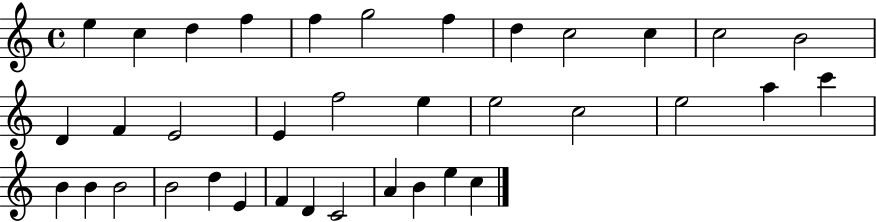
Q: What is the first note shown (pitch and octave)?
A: E5